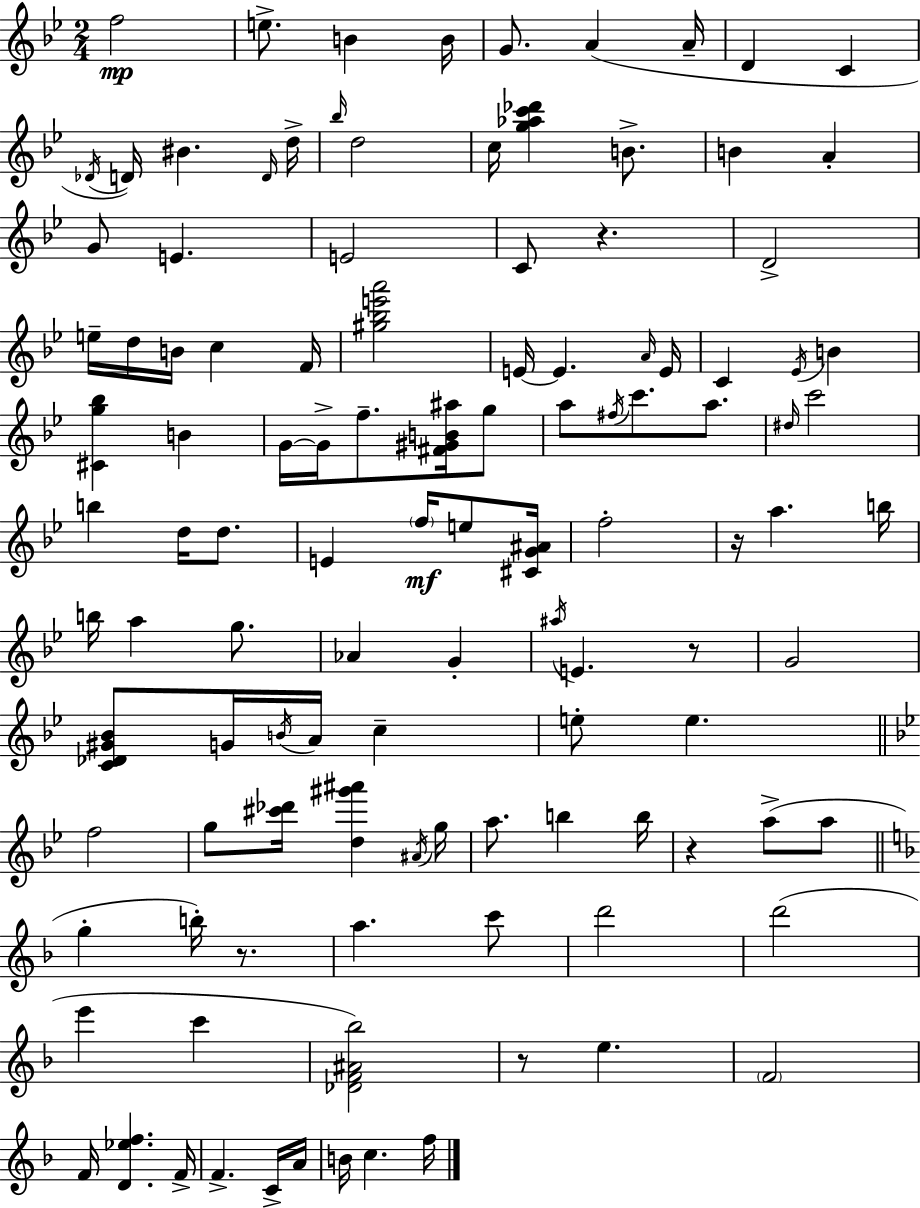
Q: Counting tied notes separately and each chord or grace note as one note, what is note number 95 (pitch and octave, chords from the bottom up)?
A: E6